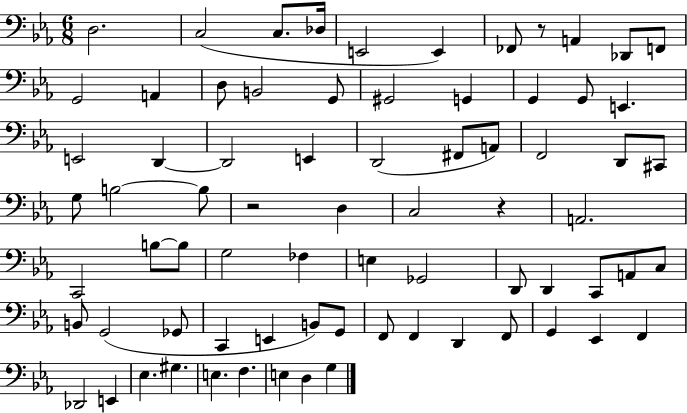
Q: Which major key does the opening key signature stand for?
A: Eb major